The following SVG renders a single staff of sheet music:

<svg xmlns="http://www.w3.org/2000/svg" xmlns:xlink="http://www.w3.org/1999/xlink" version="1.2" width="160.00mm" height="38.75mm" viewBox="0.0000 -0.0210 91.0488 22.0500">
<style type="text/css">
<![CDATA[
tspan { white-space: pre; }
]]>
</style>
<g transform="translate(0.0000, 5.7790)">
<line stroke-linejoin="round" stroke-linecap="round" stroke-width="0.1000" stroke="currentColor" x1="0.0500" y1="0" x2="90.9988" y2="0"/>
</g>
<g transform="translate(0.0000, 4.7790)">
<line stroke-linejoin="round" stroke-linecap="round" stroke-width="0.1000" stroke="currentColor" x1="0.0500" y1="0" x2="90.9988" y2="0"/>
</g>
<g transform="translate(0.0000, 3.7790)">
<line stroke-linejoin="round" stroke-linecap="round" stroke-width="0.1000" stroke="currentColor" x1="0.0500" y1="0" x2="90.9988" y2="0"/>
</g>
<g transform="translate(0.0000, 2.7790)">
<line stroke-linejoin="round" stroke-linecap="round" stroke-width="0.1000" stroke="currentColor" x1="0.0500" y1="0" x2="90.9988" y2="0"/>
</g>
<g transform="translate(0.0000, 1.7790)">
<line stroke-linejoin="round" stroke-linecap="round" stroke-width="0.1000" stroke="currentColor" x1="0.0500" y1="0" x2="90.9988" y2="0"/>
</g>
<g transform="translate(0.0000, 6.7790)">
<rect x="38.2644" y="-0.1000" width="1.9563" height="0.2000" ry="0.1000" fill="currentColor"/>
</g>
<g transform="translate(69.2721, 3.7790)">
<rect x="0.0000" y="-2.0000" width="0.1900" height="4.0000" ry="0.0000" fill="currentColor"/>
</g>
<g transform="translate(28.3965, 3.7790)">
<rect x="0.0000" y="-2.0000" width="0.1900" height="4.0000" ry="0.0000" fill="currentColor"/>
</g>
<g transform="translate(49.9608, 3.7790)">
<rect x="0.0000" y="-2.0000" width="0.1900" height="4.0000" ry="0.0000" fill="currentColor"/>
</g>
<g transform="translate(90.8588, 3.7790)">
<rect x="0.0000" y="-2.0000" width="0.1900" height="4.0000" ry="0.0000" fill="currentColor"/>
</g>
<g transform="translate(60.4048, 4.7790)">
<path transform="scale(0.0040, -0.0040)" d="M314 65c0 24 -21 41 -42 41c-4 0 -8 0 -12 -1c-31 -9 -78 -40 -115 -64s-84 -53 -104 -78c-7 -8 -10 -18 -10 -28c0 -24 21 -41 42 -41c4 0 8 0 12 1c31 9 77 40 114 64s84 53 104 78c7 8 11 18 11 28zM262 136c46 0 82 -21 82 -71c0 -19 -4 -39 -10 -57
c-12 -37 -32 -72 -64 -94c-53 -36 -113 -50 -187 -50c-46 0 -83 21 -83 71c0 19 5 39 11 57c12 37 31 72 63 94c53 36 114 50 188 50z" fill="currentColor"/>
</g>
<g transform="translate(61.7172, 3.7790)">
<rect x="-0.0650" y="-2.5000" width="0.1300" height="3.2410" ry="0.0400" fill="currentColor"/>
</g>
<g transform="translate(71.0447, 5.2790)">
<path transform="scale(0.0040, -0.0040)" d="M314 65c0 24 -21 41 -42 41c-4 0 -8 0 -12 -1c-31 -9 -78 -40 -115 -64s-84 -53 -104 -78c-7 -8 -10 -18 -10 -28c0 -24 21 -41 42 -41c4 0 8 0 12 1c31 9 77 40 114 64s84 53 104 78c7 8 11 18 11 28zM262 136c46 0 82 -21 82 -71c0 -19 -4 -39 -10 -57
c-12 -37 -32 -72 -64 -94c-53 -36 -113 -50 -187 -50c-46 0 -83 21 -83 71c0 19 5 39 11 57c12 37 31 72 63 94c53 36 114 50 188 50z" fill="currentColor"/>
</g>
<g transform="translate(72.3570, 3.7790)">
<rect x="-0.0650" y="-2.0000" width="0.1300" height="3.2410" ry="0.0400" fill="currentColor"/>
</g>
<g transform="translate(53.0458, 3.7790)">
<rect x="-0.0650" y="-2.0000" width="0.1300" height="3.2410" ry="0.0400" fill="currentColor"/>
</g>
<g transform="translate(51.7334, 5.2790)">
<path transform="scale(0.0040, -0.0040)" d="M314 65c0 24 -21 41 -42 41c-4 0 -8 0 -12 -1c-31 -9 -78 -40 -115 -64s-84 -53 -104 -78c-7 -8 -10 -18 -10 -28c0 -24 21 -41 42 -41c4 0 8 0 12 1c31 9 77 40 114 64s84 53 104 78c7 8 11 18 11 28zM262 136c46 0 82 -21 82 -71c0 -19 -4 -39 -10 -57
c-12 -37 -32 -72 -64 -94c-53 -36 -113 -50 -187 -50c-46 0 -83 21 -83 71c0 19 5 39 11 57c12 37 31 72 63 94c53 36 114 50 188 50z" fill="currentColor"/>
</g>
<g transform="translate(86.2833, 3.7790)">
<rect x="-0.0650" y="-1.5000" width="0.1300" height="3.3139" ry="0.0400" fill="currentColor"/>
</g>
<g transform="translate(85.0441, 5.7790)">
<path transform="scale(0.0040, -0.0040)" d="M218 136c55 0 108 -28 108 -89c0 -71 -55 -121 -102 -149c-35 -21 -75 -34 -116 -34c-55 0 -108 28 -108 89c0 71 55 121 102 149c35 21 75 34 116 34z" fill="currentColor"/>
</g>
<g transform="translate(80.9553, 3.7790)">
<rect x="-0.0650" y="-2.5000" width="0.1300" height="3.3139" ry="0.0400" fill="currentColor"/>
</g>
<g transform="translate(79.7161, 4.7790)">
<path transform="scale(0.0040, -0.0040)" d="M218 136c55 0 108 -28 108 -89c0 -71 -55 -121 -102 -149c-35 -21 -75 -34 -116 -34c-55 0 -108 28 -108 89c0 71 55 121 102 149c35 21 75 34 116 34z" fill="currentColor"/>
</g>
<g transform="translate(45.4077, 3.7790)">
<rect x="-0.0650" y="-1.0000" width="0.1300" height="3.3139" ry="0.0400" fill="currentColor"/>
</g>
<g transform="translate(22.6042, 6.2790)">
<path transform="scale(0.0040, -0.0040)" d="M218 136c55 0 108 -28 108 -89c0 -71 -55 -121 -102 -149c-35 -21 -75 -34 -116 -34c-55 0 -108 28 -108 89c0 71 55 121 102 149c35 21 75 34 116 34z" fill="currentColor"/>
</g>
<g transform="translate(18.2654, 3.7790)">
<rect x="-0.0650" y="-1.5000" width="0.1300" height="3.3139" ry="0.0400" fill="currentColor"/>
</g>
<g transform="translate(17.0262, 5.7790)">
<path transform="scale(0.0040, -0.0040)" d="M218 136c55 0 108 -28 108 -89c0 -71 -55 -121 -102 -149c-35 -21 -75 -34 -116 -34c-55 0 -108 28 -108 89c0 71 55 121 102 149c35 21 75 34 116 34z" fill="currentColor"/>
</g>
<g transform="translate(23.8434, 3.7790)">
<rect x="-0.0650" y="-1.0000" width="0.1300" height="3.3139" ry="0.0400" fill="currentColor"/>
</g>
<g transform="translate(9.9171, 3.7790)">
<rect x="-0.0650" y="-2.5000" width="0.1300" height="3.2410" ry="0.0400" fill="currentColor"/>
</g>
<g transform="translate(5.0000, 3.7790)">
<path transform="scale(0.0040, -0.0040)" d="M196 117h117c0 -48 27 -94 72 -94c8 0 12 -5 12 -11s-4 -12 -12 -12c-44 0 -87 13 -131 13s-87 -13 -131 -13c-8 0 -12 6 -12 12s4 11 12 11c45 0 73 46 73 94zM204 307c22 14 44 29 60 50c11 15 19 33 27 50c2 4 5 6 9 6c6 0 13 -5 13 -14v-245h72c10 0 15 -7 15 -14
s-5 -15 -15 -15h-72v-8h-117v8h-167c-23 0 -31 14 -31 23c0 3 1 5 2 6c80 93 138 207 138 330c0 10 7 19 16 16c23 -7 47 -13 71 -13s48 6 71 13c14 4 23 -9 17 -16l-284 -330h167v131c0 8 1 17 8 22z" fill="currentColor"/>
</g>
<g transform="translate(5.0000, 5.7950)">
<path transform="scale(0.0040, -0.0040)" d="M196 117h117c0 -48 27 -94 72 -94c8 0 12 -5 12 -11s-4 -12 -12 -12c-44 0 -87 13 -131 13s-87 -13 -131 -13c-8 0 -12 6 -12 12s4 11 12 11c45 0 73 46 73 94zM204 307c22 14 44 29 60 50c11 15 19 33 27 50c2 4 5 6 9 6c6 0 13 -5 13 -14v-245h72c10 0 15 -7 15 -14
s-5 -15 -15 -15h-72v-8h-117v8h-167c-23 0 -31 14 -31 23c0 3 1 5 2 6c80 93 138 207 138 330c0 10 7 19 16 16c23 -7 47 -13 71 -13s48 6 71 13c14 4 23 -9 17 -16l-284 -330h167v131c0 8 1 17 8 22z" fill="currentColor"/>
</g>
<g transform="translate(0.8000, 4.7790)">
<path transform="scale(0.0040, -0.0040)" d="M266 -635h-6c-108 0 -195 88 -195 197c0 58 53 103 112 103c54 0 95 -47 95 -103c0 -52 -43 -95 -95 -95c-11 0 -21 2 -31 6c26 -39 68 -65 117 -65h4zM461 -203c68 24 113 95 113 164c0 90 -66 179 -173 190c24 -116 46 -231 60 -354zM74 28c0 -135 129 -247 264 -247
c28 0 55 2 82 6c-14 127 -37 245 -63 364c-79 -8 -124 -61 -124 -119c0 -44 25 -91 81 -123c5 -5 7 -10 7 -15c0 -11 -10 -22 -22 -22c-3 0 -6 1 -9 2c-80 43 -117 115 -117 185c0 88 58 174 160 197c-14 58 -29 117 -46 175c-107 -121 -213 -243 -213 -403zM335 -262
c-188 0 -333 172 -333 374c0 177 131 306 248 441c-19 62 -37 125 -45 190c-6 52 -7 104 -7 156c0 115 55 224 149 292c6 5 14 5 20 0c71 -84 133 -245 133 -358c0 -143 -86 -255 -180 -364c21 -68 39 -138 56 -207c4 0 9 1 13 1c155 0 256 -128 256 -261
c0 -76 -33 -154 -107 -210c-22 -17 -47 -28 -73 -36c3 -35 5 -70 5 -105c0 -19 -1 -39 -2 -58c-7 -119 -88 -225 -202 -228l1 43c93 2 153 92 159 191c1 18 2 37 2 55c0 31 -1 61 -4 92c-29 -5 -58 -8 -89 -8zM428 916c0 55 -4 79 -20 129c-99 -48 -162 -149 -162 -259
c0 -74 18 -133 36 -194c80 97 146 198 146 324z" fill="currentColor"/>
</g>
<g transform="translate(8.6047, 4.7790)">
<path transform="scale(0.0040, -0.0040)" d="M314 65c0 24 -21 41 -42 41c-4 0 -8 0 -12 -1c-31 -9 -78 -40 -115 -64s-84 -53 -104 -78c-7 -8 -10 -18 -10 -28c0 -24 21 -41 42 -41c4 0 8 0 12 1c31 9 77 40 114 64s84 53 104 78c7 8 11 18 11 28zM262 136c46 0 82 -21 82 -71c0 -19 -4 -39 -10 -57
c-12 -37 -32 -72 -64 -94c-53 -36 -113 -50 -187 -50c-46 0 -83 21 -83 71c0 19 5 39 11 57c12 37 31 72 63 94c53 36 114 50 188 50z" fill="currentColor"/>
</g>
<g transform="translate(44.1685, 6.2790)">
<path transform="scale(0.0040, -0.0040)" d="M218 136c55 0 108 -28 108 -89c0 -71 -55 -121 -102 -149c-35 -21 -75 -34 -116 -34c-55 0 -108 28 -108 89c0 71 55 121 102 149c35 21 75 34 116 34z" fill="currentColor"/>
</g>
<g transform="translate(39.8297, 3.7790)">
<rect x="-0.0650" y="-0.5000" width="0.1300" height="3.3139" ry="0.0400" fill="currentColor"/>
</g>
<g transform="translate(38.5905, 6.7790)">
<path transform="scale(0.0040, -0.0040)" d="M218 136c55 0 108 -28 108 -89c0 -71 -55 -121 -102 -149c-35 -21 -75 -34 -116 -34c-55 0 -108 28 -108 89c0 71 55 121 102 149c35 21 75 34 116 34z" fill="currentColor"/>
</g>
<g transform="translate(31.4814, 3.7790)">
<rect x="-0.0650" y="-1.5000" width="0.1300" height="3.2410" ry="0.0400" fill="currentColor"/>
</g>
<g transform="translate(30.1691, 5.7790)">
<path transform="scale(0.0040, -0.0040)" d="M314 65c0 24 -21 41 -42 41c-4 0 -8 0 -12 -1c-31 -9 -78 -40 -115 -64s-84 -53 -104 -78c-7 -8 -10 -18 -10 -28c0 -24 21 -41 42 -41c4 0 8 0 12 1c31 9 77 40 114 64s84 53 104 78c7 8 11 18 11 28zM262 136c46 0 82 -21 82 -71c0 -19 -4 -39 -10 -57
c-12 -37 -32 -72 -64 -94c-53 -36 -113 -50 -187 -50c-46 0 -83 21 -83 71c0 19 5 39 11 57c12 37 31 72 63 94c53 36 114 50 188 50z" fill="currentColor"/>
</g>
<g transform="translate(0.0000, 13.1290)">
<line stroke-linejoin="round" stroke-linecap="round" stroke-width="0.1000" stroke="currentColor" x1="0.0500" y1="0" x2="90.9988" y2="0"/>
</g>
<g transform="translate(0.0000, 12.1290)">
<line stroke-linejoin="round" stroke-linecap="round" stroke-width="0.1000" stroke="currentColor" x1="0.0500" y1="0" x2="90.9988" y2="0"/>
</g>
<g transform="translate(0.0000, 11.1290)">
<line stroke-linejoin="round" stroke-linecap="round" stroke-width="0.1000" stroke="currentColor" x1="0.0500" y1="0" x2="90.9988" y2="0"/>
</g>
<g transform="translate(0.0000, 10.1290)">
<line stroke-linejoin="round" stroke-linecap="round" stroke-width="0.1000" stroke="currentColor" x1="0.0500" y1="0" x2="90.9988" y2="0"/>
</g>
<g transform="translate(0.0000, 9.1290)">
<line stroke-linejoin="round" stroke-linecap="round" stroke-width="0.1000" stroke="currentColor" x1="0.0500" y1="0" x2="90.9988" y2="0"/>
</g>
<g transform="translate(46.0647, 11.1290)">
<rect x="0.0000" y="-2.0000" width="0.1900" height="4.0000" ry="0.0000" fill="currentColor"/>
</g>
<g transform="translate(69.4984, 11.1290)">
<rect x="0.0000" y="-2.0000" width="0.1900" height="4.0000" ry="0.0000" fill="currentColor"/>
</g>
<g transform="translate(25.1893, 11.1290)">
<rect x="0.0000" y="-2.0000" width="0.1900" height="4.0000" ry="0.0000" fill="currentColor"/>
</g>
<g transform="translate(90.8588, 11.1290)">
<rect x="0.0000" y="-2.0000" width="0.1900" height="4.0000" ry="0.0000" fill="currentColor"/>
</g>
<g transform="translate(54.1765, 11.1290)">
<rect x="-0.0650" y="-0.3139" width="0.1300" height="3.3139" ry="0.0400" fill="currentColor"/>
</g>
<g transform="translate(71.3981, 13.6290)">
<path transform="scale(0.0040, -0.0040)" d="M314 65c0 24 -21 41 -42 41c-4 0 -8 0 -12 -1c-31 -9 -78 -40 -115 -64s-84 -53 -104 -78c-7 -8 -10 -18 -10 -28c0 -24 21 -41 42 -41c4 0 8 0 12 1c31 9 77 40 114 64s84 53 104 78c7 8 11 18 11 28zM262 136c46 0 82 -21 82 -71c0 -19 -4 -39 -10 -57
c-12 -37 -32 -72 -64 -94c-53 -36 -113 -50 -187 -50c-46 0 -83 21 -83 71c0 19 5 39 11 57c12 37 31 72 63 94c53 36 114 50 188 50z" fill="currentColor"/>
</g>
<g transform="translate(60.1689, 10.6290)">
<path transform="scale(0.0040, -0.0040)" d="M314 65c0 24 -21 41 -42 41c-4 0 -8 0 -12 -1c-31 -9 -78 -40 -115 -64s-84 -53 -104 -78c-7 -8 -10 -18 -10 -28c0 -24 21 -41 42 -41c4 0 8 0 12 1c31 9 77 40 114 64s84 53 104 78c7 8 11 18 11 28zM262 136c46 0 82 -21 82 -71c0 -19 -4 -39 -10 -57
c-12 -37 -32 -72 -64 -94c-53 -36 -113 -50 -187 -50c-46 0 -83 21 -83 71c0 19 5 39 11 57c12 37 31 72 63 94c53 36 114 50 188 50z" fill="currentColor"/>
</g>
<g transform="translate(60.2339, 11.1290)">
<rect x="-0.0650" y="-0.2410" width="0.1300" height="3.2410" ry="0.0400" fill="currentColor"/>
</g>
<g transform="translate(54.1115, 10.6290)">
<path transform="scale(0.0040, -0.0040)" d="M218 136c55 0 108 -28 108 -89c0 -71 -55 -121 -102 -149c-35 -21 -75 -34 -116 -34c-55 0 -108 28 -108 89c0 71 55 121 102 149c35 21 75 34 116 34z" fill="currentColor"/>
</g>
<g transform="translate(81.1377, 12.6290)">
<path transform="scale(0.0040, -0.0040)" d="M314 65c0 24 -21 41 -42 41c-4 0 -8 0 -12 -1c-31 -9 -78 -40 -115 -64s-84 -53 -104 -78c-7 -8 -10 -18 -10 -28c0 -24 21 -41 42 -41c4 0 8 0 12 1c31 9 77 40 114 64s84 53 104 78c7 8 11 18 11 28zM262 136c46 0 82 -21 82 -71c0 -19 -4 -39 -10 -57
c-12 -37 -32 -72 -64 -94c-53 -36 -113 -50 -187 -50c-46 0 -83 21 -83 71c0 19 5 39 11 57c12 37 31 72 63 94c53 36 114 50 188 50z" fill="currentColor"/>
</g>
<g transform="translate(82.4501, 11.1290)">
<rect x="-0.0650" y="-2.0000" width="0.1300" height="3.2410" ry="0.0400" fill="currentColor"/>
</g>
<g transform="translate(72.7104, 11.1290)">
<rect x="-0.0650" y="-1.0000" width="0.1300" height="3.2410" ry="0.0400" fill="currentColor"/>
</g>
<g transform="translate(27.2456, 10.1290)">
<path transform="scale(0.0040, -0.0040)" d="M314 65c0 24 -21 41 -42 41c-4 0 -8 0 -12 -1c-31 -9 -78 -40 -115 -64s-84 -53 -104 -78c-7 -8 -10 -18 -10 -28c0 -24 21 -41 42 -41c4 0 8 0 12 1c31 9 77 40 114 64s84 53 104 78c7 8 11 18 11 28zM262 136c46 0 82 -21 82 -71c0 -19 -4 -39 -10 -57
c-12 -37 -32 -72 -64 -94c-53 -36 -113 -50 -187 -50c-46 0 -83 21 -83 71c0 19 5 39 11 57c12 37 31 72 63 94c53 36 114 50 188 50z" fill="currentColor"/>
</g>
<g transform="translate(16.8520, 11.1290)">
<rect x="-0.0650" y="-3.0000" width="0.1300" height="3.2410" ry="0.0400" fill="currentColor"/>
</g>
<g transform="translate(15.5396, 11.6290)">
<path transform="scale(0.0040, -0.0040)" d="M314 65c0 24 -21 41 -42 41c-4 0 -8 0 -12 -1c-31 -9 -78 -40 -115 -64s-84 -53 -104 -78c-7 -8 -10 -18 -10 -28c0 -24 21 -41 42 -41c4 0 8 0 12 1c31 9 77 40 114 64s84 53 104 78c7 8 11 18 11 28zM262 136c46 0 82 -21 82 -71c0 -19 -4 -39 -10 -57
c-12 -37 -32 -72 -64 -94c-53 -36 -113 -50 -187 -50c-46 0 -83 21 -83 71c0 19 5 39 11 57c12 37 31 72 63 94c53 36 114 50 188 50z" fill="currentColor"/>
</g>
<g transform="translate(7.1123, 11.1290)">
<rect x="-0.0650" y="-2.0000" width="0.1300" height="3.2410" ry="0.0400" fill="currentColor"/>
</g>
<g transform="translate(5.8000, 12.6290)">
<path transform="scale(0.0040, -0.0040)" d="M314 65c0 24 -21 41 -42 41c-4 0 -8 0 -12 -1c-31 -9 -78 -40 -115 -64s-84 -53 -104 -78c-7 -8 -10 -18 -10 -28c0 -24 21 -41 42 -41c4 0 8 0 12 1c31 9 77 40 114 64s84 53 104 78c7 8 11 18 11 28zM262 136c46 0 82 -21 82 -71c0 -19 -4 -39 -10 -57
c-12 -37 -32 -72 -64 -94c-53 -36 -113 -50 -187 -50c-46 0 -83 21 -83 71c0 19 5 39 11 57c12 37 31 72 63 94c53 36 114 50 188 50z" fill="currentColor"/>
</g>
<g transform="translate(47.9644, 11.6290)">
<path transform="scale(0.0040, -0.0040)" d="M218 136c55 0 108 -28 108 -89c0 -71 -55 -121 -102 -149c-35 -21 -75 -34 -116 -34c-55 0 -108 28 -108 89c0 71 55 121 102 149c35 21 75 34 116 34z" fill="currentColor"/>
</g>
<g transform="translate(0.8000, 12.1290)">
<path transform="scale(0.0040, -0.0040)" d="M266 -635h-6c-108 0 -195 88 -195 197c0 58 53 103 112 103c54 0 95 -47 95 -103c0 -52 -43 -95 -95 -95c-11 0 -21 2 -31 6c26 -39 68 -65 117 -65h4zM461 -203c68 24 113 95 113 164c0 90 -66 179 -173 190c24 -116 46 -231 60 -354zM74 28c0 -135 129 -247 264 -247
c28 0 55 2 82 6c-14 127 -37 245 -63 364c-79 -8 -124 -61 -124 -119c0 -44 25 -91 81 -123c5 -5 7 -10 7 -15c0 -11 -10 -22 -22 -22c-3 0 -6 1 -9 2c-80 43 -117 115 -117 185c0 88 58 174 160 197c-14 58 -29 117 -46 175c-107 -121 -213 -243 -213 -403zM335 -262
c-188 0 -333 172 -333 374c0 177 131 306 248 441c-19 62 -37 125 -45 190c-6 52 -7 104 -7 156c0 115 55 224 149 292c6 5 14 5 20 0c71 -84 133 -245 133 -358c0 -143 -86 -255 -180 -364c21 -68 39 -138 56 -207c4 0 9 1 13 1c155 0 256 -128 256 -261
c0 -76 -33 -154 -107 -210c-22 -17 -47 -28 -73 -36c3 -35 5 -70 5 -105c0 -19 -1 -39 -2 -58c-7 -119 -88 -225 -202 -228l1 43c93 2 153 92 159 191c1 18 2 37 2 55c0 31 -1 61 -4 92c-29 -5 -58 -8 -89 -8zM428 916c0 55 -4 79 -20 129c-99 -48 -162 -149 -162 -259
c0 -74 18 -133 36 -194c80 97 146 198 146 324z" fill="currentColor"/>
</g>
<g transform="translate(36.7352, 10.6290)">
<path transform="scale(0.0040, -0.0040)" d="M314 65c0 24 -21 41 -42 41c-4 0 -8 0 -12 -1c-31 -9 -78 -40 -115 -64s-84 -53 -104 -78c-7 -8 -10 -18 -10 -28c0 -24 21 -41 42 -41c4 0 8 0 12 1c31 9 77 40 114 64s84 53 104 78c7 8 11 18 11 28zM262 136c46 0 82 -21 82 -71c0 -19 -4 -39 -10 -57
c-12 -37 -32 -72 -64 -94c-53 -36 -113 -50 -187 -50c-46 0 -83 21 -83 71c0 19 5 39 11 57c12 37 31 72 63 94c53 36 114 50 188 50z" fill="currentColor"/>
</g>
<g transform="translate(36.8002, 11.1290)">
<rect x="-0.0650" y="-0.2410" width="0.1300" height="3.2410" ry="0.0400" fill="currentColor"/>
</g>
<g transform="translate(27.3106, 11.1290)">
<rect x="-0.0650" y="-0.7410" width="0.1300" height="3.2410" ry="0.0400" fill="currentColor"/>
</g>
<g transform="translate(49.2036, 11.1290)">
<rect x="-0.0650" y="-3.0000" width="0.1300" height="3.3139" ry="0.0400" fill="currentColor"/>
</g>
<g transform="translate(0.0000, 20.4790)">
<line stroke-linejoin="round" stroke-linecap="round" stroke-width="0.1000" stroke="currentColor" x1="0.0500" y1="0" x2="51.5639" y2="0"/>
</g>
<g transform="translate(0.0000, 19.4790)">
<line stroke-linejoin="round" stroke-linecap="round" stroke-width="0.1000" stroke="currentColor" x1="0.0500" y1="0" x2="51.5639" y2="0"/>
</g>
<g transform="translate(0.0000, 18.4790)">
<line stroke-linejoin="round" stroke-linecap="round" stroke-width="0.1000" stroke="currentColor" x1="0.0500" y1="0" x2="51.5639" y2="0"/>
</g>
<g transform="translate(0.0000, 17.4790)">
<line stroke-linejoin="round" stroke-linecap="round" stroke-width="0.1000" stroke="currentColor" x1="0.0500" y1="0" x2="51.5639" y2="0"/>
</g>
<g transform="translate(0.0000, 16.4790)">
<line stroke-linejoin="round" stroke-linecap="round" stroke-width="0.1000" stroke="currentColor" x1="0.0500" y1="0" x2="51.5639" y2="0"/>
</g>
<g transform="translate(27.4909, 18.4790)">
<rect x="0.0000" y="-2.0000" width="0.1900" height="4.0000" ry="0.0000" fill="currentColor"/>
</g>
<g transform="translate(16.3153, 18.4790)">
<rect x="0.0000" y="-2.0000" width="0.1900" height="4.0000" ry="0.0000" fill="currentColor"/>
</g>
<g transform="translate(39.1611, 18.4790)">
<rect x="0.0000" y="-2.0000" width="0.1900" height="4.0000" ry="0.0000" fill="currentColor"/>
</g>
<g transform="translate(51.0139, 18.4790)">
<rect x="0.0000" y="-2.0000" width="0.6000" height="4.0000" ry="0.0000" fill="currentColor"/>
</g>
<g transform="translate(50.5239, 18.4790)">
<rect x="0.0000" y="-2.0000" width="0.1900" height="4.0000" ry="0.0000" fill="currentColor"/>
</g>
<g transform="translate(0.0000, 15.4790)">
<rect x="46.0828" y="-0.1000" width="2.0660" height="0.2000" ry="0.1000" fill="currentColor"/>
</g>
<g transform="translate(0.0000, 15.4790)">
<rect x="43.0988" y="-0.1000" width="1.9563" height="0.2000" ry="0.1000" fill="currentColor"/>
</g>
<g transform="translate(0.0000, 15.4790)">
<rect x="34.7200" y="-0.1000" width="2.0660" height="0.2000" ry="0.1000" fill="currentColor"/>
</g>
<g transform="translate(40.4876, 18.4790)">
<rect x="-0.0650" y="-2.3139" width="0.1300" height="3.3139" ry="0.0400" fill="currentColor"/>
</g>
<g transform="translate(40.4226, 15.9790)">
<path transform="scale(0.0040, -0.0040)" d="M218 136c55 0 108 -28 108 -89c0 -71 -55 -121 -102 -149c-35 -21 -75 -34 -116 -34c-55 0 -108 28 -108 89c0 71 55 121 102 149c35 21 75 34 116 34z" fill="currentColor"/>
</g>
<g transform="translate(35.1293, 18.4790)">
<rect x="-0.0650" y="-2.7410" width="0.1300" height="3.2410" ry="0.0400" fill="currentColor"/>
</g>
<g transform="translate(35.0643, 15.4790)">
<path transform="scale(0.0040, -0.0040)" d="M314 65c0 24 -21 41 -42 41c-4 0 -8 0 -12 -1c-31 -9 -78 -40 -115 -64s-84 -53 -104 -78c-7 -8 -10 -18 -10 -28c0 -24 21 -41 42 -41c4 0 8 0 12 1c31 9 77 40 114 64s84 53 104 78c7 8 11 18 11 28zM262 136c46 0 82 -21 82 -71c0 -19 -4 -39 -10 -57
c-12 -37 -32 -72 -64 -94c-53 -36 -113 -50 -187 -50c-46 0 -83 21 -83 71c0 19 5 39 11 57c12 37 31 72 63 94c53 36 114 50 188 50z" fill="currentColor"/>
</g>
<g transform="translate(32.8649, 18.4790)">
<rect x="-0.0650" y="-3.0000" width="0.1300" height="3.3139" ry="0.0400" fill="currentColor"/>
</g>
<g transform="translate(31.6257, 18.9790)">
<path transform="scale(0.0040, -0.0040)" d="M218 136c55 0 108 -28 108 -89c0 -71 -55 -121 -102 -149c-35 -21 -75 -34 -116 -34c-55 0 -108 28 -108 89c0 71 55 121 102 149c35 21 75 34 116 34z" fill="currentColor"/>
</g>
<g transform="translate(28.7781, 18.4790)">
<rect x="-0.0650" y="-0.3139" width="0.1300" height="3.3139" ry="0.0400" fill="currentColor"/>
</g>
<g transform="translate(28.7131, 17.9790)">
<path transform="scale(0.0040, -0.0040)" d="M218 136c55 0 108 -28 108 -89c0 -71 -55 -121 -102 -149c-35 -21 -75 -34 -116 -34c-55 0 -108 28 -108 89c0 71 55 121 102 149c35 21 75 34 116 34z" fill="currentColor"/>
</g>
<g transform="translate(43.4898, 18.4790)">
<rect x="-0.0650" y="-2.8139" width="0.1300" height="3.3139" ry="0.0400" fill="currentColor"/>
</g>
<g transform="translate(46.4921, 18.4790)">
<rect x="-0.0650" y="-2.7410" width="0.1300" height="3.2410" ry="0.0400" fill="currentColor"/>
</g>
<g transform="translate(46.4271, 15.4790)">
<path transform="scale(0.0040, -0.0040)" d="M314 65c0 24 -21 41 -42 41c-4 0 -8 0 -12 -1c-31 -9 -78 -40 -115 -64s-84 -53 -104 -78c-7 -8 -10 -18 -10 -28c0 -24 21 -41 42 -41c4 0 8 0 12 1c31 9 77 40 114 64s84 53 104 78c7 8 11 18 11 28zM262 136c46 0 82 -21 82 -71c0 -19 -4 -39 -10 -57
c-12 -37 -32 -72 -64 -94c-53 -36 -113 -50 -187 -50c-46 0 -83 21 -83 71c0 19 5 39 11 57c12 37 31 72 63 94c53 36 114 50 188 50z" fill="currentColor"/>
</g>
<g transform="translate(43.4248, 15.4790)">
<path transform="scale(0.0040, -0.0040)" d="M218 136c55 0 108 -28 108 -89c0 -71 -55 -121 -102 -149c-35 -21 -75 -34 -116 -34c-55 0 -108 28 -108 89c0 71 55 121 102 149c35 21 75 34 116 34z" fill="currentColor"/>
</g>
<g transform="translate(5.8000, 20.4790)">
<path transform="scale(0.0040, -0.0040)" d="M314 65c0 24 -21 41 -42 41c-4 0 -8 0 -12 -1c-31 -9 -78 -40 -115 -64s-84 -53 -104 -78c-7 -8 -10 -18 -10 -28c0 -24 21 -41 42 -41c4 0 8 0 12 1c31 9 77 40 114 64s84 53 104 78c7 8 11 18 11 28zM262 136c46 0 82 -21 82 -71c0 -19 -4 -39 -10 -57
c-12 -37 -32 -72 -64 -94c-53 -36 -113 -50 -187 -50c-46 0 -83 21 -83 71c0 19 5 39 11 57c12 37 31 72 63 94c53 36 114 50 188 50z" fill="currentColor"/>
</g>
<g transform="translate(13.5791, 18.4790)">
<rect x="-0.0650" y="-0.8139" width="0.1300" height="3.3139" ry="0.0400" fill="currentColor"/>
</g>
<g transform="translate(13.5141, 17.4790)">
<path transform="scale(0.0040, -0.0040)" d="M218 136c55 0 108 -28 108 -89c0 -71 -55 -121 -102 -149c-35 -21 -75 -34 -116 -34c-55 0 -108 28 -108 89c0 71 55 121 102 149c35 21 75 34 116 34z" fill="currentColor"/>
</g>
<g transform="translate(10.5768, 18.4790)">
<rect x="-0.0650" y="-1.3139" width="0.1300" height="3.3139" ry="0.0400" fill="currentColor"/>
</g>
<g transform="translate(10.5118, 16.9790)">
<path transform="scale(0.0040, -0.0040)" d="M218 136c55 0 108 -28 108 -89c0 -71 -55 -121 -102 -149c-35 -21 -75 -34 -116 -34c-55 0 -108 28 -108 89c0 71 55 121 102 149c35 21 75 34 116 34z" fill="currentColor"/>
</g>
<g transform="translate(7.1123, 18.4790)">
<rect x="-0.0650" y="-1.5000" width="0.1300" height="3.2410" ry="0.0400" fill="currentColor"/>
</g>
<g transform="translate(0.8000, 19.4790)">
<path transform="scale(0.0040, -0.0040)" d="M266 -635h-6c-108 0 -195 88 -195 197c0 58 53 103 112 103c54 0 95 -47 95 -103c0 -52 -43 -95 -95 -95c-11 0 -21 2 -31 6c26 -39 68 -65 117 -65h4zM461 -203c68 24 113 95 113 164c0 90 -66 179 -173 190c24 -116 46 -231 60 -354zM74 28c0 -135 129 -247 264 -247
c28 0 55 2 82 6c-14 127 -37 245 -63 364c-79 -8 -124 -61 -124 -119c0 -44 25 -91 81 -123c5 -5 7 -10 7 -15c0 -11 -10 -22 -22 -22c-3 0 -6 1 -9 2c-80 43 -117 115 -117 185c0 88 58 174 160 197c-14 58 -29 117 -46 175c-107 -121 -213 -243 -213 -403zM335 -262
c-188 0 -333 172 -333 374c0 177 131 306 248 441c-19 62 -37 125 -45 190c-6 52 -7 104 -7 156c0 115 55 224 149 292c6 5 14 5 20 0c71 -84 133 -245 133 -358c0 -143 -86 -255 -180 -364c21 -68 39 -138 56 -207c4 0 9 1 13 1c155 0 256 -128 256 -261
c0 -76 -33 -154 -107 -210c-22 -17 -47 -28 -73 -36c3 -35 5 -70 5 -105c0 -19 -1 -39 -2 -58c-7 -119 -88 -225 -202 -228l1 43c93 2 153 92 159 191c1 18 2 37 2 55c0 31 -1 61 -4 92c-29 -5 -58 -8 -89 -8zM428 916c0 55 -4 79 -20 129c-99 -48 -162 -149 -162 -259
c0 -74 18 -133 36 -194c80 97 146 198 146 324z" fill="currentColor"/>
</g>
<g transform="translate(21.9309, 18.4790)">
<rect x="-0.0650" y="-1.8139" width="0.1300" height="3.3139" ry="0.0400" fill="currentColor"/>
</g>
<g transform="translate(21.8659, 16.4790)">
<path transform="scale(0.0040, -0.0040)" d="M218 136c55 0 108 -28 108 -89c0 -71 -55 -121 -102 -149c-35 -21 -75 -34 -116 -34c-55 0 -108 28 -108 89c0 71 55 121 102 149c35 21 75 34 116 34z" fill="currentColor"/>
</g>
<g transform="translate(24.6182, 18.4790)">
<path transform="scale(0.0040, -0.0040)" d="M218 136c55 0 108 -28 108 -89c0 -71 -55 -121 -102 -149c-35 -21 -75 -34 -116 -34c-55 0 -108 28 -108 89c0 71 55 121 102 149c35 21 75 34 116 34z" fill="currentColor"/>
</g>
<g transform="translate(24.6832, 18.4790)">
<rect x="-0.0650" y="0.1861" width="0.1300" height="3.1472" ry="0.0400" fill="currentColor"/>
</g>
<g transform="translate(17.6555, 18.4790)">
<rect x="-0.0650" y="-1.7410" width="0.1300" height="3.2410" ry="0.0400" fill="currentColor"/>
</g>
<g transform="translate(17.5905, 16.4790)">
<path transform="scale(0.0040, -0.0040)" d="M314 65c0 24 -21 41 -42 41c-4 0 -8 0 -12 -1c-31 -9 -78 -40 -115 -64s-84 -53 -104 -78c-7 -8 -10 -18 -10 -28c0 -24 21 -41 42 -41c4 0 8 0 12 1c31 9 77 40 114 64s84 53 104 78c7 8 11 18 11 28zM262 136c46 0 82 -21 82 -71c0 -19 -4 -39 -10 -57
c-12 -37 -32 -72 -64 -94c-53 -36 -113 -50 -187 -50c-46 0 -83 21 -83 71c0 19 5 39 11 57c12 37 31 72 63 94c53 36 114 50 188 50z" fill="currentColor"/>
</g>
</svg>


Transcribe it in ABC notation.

X:1
T:
M:4/4
L:1/8
K:C
G4 E2 D2 | E4 C2 D2 | F4 G4 | F4 G2 E2 |
F4 A4 | d4 c4 | A2 c2 c4 | D4 F4 |
E4 e2 d2 | f4 f2 B2 | c2 A2 a4 | g2 a2 a4 |]